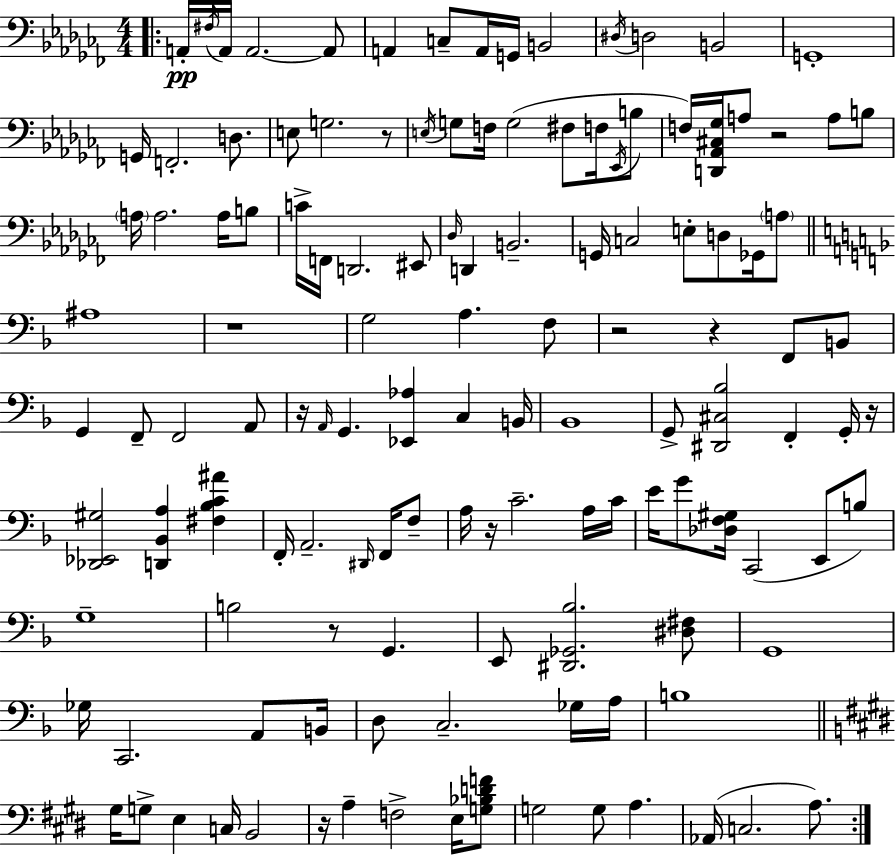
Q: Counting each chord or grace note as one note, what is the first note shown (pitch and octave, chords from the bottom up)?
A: A2